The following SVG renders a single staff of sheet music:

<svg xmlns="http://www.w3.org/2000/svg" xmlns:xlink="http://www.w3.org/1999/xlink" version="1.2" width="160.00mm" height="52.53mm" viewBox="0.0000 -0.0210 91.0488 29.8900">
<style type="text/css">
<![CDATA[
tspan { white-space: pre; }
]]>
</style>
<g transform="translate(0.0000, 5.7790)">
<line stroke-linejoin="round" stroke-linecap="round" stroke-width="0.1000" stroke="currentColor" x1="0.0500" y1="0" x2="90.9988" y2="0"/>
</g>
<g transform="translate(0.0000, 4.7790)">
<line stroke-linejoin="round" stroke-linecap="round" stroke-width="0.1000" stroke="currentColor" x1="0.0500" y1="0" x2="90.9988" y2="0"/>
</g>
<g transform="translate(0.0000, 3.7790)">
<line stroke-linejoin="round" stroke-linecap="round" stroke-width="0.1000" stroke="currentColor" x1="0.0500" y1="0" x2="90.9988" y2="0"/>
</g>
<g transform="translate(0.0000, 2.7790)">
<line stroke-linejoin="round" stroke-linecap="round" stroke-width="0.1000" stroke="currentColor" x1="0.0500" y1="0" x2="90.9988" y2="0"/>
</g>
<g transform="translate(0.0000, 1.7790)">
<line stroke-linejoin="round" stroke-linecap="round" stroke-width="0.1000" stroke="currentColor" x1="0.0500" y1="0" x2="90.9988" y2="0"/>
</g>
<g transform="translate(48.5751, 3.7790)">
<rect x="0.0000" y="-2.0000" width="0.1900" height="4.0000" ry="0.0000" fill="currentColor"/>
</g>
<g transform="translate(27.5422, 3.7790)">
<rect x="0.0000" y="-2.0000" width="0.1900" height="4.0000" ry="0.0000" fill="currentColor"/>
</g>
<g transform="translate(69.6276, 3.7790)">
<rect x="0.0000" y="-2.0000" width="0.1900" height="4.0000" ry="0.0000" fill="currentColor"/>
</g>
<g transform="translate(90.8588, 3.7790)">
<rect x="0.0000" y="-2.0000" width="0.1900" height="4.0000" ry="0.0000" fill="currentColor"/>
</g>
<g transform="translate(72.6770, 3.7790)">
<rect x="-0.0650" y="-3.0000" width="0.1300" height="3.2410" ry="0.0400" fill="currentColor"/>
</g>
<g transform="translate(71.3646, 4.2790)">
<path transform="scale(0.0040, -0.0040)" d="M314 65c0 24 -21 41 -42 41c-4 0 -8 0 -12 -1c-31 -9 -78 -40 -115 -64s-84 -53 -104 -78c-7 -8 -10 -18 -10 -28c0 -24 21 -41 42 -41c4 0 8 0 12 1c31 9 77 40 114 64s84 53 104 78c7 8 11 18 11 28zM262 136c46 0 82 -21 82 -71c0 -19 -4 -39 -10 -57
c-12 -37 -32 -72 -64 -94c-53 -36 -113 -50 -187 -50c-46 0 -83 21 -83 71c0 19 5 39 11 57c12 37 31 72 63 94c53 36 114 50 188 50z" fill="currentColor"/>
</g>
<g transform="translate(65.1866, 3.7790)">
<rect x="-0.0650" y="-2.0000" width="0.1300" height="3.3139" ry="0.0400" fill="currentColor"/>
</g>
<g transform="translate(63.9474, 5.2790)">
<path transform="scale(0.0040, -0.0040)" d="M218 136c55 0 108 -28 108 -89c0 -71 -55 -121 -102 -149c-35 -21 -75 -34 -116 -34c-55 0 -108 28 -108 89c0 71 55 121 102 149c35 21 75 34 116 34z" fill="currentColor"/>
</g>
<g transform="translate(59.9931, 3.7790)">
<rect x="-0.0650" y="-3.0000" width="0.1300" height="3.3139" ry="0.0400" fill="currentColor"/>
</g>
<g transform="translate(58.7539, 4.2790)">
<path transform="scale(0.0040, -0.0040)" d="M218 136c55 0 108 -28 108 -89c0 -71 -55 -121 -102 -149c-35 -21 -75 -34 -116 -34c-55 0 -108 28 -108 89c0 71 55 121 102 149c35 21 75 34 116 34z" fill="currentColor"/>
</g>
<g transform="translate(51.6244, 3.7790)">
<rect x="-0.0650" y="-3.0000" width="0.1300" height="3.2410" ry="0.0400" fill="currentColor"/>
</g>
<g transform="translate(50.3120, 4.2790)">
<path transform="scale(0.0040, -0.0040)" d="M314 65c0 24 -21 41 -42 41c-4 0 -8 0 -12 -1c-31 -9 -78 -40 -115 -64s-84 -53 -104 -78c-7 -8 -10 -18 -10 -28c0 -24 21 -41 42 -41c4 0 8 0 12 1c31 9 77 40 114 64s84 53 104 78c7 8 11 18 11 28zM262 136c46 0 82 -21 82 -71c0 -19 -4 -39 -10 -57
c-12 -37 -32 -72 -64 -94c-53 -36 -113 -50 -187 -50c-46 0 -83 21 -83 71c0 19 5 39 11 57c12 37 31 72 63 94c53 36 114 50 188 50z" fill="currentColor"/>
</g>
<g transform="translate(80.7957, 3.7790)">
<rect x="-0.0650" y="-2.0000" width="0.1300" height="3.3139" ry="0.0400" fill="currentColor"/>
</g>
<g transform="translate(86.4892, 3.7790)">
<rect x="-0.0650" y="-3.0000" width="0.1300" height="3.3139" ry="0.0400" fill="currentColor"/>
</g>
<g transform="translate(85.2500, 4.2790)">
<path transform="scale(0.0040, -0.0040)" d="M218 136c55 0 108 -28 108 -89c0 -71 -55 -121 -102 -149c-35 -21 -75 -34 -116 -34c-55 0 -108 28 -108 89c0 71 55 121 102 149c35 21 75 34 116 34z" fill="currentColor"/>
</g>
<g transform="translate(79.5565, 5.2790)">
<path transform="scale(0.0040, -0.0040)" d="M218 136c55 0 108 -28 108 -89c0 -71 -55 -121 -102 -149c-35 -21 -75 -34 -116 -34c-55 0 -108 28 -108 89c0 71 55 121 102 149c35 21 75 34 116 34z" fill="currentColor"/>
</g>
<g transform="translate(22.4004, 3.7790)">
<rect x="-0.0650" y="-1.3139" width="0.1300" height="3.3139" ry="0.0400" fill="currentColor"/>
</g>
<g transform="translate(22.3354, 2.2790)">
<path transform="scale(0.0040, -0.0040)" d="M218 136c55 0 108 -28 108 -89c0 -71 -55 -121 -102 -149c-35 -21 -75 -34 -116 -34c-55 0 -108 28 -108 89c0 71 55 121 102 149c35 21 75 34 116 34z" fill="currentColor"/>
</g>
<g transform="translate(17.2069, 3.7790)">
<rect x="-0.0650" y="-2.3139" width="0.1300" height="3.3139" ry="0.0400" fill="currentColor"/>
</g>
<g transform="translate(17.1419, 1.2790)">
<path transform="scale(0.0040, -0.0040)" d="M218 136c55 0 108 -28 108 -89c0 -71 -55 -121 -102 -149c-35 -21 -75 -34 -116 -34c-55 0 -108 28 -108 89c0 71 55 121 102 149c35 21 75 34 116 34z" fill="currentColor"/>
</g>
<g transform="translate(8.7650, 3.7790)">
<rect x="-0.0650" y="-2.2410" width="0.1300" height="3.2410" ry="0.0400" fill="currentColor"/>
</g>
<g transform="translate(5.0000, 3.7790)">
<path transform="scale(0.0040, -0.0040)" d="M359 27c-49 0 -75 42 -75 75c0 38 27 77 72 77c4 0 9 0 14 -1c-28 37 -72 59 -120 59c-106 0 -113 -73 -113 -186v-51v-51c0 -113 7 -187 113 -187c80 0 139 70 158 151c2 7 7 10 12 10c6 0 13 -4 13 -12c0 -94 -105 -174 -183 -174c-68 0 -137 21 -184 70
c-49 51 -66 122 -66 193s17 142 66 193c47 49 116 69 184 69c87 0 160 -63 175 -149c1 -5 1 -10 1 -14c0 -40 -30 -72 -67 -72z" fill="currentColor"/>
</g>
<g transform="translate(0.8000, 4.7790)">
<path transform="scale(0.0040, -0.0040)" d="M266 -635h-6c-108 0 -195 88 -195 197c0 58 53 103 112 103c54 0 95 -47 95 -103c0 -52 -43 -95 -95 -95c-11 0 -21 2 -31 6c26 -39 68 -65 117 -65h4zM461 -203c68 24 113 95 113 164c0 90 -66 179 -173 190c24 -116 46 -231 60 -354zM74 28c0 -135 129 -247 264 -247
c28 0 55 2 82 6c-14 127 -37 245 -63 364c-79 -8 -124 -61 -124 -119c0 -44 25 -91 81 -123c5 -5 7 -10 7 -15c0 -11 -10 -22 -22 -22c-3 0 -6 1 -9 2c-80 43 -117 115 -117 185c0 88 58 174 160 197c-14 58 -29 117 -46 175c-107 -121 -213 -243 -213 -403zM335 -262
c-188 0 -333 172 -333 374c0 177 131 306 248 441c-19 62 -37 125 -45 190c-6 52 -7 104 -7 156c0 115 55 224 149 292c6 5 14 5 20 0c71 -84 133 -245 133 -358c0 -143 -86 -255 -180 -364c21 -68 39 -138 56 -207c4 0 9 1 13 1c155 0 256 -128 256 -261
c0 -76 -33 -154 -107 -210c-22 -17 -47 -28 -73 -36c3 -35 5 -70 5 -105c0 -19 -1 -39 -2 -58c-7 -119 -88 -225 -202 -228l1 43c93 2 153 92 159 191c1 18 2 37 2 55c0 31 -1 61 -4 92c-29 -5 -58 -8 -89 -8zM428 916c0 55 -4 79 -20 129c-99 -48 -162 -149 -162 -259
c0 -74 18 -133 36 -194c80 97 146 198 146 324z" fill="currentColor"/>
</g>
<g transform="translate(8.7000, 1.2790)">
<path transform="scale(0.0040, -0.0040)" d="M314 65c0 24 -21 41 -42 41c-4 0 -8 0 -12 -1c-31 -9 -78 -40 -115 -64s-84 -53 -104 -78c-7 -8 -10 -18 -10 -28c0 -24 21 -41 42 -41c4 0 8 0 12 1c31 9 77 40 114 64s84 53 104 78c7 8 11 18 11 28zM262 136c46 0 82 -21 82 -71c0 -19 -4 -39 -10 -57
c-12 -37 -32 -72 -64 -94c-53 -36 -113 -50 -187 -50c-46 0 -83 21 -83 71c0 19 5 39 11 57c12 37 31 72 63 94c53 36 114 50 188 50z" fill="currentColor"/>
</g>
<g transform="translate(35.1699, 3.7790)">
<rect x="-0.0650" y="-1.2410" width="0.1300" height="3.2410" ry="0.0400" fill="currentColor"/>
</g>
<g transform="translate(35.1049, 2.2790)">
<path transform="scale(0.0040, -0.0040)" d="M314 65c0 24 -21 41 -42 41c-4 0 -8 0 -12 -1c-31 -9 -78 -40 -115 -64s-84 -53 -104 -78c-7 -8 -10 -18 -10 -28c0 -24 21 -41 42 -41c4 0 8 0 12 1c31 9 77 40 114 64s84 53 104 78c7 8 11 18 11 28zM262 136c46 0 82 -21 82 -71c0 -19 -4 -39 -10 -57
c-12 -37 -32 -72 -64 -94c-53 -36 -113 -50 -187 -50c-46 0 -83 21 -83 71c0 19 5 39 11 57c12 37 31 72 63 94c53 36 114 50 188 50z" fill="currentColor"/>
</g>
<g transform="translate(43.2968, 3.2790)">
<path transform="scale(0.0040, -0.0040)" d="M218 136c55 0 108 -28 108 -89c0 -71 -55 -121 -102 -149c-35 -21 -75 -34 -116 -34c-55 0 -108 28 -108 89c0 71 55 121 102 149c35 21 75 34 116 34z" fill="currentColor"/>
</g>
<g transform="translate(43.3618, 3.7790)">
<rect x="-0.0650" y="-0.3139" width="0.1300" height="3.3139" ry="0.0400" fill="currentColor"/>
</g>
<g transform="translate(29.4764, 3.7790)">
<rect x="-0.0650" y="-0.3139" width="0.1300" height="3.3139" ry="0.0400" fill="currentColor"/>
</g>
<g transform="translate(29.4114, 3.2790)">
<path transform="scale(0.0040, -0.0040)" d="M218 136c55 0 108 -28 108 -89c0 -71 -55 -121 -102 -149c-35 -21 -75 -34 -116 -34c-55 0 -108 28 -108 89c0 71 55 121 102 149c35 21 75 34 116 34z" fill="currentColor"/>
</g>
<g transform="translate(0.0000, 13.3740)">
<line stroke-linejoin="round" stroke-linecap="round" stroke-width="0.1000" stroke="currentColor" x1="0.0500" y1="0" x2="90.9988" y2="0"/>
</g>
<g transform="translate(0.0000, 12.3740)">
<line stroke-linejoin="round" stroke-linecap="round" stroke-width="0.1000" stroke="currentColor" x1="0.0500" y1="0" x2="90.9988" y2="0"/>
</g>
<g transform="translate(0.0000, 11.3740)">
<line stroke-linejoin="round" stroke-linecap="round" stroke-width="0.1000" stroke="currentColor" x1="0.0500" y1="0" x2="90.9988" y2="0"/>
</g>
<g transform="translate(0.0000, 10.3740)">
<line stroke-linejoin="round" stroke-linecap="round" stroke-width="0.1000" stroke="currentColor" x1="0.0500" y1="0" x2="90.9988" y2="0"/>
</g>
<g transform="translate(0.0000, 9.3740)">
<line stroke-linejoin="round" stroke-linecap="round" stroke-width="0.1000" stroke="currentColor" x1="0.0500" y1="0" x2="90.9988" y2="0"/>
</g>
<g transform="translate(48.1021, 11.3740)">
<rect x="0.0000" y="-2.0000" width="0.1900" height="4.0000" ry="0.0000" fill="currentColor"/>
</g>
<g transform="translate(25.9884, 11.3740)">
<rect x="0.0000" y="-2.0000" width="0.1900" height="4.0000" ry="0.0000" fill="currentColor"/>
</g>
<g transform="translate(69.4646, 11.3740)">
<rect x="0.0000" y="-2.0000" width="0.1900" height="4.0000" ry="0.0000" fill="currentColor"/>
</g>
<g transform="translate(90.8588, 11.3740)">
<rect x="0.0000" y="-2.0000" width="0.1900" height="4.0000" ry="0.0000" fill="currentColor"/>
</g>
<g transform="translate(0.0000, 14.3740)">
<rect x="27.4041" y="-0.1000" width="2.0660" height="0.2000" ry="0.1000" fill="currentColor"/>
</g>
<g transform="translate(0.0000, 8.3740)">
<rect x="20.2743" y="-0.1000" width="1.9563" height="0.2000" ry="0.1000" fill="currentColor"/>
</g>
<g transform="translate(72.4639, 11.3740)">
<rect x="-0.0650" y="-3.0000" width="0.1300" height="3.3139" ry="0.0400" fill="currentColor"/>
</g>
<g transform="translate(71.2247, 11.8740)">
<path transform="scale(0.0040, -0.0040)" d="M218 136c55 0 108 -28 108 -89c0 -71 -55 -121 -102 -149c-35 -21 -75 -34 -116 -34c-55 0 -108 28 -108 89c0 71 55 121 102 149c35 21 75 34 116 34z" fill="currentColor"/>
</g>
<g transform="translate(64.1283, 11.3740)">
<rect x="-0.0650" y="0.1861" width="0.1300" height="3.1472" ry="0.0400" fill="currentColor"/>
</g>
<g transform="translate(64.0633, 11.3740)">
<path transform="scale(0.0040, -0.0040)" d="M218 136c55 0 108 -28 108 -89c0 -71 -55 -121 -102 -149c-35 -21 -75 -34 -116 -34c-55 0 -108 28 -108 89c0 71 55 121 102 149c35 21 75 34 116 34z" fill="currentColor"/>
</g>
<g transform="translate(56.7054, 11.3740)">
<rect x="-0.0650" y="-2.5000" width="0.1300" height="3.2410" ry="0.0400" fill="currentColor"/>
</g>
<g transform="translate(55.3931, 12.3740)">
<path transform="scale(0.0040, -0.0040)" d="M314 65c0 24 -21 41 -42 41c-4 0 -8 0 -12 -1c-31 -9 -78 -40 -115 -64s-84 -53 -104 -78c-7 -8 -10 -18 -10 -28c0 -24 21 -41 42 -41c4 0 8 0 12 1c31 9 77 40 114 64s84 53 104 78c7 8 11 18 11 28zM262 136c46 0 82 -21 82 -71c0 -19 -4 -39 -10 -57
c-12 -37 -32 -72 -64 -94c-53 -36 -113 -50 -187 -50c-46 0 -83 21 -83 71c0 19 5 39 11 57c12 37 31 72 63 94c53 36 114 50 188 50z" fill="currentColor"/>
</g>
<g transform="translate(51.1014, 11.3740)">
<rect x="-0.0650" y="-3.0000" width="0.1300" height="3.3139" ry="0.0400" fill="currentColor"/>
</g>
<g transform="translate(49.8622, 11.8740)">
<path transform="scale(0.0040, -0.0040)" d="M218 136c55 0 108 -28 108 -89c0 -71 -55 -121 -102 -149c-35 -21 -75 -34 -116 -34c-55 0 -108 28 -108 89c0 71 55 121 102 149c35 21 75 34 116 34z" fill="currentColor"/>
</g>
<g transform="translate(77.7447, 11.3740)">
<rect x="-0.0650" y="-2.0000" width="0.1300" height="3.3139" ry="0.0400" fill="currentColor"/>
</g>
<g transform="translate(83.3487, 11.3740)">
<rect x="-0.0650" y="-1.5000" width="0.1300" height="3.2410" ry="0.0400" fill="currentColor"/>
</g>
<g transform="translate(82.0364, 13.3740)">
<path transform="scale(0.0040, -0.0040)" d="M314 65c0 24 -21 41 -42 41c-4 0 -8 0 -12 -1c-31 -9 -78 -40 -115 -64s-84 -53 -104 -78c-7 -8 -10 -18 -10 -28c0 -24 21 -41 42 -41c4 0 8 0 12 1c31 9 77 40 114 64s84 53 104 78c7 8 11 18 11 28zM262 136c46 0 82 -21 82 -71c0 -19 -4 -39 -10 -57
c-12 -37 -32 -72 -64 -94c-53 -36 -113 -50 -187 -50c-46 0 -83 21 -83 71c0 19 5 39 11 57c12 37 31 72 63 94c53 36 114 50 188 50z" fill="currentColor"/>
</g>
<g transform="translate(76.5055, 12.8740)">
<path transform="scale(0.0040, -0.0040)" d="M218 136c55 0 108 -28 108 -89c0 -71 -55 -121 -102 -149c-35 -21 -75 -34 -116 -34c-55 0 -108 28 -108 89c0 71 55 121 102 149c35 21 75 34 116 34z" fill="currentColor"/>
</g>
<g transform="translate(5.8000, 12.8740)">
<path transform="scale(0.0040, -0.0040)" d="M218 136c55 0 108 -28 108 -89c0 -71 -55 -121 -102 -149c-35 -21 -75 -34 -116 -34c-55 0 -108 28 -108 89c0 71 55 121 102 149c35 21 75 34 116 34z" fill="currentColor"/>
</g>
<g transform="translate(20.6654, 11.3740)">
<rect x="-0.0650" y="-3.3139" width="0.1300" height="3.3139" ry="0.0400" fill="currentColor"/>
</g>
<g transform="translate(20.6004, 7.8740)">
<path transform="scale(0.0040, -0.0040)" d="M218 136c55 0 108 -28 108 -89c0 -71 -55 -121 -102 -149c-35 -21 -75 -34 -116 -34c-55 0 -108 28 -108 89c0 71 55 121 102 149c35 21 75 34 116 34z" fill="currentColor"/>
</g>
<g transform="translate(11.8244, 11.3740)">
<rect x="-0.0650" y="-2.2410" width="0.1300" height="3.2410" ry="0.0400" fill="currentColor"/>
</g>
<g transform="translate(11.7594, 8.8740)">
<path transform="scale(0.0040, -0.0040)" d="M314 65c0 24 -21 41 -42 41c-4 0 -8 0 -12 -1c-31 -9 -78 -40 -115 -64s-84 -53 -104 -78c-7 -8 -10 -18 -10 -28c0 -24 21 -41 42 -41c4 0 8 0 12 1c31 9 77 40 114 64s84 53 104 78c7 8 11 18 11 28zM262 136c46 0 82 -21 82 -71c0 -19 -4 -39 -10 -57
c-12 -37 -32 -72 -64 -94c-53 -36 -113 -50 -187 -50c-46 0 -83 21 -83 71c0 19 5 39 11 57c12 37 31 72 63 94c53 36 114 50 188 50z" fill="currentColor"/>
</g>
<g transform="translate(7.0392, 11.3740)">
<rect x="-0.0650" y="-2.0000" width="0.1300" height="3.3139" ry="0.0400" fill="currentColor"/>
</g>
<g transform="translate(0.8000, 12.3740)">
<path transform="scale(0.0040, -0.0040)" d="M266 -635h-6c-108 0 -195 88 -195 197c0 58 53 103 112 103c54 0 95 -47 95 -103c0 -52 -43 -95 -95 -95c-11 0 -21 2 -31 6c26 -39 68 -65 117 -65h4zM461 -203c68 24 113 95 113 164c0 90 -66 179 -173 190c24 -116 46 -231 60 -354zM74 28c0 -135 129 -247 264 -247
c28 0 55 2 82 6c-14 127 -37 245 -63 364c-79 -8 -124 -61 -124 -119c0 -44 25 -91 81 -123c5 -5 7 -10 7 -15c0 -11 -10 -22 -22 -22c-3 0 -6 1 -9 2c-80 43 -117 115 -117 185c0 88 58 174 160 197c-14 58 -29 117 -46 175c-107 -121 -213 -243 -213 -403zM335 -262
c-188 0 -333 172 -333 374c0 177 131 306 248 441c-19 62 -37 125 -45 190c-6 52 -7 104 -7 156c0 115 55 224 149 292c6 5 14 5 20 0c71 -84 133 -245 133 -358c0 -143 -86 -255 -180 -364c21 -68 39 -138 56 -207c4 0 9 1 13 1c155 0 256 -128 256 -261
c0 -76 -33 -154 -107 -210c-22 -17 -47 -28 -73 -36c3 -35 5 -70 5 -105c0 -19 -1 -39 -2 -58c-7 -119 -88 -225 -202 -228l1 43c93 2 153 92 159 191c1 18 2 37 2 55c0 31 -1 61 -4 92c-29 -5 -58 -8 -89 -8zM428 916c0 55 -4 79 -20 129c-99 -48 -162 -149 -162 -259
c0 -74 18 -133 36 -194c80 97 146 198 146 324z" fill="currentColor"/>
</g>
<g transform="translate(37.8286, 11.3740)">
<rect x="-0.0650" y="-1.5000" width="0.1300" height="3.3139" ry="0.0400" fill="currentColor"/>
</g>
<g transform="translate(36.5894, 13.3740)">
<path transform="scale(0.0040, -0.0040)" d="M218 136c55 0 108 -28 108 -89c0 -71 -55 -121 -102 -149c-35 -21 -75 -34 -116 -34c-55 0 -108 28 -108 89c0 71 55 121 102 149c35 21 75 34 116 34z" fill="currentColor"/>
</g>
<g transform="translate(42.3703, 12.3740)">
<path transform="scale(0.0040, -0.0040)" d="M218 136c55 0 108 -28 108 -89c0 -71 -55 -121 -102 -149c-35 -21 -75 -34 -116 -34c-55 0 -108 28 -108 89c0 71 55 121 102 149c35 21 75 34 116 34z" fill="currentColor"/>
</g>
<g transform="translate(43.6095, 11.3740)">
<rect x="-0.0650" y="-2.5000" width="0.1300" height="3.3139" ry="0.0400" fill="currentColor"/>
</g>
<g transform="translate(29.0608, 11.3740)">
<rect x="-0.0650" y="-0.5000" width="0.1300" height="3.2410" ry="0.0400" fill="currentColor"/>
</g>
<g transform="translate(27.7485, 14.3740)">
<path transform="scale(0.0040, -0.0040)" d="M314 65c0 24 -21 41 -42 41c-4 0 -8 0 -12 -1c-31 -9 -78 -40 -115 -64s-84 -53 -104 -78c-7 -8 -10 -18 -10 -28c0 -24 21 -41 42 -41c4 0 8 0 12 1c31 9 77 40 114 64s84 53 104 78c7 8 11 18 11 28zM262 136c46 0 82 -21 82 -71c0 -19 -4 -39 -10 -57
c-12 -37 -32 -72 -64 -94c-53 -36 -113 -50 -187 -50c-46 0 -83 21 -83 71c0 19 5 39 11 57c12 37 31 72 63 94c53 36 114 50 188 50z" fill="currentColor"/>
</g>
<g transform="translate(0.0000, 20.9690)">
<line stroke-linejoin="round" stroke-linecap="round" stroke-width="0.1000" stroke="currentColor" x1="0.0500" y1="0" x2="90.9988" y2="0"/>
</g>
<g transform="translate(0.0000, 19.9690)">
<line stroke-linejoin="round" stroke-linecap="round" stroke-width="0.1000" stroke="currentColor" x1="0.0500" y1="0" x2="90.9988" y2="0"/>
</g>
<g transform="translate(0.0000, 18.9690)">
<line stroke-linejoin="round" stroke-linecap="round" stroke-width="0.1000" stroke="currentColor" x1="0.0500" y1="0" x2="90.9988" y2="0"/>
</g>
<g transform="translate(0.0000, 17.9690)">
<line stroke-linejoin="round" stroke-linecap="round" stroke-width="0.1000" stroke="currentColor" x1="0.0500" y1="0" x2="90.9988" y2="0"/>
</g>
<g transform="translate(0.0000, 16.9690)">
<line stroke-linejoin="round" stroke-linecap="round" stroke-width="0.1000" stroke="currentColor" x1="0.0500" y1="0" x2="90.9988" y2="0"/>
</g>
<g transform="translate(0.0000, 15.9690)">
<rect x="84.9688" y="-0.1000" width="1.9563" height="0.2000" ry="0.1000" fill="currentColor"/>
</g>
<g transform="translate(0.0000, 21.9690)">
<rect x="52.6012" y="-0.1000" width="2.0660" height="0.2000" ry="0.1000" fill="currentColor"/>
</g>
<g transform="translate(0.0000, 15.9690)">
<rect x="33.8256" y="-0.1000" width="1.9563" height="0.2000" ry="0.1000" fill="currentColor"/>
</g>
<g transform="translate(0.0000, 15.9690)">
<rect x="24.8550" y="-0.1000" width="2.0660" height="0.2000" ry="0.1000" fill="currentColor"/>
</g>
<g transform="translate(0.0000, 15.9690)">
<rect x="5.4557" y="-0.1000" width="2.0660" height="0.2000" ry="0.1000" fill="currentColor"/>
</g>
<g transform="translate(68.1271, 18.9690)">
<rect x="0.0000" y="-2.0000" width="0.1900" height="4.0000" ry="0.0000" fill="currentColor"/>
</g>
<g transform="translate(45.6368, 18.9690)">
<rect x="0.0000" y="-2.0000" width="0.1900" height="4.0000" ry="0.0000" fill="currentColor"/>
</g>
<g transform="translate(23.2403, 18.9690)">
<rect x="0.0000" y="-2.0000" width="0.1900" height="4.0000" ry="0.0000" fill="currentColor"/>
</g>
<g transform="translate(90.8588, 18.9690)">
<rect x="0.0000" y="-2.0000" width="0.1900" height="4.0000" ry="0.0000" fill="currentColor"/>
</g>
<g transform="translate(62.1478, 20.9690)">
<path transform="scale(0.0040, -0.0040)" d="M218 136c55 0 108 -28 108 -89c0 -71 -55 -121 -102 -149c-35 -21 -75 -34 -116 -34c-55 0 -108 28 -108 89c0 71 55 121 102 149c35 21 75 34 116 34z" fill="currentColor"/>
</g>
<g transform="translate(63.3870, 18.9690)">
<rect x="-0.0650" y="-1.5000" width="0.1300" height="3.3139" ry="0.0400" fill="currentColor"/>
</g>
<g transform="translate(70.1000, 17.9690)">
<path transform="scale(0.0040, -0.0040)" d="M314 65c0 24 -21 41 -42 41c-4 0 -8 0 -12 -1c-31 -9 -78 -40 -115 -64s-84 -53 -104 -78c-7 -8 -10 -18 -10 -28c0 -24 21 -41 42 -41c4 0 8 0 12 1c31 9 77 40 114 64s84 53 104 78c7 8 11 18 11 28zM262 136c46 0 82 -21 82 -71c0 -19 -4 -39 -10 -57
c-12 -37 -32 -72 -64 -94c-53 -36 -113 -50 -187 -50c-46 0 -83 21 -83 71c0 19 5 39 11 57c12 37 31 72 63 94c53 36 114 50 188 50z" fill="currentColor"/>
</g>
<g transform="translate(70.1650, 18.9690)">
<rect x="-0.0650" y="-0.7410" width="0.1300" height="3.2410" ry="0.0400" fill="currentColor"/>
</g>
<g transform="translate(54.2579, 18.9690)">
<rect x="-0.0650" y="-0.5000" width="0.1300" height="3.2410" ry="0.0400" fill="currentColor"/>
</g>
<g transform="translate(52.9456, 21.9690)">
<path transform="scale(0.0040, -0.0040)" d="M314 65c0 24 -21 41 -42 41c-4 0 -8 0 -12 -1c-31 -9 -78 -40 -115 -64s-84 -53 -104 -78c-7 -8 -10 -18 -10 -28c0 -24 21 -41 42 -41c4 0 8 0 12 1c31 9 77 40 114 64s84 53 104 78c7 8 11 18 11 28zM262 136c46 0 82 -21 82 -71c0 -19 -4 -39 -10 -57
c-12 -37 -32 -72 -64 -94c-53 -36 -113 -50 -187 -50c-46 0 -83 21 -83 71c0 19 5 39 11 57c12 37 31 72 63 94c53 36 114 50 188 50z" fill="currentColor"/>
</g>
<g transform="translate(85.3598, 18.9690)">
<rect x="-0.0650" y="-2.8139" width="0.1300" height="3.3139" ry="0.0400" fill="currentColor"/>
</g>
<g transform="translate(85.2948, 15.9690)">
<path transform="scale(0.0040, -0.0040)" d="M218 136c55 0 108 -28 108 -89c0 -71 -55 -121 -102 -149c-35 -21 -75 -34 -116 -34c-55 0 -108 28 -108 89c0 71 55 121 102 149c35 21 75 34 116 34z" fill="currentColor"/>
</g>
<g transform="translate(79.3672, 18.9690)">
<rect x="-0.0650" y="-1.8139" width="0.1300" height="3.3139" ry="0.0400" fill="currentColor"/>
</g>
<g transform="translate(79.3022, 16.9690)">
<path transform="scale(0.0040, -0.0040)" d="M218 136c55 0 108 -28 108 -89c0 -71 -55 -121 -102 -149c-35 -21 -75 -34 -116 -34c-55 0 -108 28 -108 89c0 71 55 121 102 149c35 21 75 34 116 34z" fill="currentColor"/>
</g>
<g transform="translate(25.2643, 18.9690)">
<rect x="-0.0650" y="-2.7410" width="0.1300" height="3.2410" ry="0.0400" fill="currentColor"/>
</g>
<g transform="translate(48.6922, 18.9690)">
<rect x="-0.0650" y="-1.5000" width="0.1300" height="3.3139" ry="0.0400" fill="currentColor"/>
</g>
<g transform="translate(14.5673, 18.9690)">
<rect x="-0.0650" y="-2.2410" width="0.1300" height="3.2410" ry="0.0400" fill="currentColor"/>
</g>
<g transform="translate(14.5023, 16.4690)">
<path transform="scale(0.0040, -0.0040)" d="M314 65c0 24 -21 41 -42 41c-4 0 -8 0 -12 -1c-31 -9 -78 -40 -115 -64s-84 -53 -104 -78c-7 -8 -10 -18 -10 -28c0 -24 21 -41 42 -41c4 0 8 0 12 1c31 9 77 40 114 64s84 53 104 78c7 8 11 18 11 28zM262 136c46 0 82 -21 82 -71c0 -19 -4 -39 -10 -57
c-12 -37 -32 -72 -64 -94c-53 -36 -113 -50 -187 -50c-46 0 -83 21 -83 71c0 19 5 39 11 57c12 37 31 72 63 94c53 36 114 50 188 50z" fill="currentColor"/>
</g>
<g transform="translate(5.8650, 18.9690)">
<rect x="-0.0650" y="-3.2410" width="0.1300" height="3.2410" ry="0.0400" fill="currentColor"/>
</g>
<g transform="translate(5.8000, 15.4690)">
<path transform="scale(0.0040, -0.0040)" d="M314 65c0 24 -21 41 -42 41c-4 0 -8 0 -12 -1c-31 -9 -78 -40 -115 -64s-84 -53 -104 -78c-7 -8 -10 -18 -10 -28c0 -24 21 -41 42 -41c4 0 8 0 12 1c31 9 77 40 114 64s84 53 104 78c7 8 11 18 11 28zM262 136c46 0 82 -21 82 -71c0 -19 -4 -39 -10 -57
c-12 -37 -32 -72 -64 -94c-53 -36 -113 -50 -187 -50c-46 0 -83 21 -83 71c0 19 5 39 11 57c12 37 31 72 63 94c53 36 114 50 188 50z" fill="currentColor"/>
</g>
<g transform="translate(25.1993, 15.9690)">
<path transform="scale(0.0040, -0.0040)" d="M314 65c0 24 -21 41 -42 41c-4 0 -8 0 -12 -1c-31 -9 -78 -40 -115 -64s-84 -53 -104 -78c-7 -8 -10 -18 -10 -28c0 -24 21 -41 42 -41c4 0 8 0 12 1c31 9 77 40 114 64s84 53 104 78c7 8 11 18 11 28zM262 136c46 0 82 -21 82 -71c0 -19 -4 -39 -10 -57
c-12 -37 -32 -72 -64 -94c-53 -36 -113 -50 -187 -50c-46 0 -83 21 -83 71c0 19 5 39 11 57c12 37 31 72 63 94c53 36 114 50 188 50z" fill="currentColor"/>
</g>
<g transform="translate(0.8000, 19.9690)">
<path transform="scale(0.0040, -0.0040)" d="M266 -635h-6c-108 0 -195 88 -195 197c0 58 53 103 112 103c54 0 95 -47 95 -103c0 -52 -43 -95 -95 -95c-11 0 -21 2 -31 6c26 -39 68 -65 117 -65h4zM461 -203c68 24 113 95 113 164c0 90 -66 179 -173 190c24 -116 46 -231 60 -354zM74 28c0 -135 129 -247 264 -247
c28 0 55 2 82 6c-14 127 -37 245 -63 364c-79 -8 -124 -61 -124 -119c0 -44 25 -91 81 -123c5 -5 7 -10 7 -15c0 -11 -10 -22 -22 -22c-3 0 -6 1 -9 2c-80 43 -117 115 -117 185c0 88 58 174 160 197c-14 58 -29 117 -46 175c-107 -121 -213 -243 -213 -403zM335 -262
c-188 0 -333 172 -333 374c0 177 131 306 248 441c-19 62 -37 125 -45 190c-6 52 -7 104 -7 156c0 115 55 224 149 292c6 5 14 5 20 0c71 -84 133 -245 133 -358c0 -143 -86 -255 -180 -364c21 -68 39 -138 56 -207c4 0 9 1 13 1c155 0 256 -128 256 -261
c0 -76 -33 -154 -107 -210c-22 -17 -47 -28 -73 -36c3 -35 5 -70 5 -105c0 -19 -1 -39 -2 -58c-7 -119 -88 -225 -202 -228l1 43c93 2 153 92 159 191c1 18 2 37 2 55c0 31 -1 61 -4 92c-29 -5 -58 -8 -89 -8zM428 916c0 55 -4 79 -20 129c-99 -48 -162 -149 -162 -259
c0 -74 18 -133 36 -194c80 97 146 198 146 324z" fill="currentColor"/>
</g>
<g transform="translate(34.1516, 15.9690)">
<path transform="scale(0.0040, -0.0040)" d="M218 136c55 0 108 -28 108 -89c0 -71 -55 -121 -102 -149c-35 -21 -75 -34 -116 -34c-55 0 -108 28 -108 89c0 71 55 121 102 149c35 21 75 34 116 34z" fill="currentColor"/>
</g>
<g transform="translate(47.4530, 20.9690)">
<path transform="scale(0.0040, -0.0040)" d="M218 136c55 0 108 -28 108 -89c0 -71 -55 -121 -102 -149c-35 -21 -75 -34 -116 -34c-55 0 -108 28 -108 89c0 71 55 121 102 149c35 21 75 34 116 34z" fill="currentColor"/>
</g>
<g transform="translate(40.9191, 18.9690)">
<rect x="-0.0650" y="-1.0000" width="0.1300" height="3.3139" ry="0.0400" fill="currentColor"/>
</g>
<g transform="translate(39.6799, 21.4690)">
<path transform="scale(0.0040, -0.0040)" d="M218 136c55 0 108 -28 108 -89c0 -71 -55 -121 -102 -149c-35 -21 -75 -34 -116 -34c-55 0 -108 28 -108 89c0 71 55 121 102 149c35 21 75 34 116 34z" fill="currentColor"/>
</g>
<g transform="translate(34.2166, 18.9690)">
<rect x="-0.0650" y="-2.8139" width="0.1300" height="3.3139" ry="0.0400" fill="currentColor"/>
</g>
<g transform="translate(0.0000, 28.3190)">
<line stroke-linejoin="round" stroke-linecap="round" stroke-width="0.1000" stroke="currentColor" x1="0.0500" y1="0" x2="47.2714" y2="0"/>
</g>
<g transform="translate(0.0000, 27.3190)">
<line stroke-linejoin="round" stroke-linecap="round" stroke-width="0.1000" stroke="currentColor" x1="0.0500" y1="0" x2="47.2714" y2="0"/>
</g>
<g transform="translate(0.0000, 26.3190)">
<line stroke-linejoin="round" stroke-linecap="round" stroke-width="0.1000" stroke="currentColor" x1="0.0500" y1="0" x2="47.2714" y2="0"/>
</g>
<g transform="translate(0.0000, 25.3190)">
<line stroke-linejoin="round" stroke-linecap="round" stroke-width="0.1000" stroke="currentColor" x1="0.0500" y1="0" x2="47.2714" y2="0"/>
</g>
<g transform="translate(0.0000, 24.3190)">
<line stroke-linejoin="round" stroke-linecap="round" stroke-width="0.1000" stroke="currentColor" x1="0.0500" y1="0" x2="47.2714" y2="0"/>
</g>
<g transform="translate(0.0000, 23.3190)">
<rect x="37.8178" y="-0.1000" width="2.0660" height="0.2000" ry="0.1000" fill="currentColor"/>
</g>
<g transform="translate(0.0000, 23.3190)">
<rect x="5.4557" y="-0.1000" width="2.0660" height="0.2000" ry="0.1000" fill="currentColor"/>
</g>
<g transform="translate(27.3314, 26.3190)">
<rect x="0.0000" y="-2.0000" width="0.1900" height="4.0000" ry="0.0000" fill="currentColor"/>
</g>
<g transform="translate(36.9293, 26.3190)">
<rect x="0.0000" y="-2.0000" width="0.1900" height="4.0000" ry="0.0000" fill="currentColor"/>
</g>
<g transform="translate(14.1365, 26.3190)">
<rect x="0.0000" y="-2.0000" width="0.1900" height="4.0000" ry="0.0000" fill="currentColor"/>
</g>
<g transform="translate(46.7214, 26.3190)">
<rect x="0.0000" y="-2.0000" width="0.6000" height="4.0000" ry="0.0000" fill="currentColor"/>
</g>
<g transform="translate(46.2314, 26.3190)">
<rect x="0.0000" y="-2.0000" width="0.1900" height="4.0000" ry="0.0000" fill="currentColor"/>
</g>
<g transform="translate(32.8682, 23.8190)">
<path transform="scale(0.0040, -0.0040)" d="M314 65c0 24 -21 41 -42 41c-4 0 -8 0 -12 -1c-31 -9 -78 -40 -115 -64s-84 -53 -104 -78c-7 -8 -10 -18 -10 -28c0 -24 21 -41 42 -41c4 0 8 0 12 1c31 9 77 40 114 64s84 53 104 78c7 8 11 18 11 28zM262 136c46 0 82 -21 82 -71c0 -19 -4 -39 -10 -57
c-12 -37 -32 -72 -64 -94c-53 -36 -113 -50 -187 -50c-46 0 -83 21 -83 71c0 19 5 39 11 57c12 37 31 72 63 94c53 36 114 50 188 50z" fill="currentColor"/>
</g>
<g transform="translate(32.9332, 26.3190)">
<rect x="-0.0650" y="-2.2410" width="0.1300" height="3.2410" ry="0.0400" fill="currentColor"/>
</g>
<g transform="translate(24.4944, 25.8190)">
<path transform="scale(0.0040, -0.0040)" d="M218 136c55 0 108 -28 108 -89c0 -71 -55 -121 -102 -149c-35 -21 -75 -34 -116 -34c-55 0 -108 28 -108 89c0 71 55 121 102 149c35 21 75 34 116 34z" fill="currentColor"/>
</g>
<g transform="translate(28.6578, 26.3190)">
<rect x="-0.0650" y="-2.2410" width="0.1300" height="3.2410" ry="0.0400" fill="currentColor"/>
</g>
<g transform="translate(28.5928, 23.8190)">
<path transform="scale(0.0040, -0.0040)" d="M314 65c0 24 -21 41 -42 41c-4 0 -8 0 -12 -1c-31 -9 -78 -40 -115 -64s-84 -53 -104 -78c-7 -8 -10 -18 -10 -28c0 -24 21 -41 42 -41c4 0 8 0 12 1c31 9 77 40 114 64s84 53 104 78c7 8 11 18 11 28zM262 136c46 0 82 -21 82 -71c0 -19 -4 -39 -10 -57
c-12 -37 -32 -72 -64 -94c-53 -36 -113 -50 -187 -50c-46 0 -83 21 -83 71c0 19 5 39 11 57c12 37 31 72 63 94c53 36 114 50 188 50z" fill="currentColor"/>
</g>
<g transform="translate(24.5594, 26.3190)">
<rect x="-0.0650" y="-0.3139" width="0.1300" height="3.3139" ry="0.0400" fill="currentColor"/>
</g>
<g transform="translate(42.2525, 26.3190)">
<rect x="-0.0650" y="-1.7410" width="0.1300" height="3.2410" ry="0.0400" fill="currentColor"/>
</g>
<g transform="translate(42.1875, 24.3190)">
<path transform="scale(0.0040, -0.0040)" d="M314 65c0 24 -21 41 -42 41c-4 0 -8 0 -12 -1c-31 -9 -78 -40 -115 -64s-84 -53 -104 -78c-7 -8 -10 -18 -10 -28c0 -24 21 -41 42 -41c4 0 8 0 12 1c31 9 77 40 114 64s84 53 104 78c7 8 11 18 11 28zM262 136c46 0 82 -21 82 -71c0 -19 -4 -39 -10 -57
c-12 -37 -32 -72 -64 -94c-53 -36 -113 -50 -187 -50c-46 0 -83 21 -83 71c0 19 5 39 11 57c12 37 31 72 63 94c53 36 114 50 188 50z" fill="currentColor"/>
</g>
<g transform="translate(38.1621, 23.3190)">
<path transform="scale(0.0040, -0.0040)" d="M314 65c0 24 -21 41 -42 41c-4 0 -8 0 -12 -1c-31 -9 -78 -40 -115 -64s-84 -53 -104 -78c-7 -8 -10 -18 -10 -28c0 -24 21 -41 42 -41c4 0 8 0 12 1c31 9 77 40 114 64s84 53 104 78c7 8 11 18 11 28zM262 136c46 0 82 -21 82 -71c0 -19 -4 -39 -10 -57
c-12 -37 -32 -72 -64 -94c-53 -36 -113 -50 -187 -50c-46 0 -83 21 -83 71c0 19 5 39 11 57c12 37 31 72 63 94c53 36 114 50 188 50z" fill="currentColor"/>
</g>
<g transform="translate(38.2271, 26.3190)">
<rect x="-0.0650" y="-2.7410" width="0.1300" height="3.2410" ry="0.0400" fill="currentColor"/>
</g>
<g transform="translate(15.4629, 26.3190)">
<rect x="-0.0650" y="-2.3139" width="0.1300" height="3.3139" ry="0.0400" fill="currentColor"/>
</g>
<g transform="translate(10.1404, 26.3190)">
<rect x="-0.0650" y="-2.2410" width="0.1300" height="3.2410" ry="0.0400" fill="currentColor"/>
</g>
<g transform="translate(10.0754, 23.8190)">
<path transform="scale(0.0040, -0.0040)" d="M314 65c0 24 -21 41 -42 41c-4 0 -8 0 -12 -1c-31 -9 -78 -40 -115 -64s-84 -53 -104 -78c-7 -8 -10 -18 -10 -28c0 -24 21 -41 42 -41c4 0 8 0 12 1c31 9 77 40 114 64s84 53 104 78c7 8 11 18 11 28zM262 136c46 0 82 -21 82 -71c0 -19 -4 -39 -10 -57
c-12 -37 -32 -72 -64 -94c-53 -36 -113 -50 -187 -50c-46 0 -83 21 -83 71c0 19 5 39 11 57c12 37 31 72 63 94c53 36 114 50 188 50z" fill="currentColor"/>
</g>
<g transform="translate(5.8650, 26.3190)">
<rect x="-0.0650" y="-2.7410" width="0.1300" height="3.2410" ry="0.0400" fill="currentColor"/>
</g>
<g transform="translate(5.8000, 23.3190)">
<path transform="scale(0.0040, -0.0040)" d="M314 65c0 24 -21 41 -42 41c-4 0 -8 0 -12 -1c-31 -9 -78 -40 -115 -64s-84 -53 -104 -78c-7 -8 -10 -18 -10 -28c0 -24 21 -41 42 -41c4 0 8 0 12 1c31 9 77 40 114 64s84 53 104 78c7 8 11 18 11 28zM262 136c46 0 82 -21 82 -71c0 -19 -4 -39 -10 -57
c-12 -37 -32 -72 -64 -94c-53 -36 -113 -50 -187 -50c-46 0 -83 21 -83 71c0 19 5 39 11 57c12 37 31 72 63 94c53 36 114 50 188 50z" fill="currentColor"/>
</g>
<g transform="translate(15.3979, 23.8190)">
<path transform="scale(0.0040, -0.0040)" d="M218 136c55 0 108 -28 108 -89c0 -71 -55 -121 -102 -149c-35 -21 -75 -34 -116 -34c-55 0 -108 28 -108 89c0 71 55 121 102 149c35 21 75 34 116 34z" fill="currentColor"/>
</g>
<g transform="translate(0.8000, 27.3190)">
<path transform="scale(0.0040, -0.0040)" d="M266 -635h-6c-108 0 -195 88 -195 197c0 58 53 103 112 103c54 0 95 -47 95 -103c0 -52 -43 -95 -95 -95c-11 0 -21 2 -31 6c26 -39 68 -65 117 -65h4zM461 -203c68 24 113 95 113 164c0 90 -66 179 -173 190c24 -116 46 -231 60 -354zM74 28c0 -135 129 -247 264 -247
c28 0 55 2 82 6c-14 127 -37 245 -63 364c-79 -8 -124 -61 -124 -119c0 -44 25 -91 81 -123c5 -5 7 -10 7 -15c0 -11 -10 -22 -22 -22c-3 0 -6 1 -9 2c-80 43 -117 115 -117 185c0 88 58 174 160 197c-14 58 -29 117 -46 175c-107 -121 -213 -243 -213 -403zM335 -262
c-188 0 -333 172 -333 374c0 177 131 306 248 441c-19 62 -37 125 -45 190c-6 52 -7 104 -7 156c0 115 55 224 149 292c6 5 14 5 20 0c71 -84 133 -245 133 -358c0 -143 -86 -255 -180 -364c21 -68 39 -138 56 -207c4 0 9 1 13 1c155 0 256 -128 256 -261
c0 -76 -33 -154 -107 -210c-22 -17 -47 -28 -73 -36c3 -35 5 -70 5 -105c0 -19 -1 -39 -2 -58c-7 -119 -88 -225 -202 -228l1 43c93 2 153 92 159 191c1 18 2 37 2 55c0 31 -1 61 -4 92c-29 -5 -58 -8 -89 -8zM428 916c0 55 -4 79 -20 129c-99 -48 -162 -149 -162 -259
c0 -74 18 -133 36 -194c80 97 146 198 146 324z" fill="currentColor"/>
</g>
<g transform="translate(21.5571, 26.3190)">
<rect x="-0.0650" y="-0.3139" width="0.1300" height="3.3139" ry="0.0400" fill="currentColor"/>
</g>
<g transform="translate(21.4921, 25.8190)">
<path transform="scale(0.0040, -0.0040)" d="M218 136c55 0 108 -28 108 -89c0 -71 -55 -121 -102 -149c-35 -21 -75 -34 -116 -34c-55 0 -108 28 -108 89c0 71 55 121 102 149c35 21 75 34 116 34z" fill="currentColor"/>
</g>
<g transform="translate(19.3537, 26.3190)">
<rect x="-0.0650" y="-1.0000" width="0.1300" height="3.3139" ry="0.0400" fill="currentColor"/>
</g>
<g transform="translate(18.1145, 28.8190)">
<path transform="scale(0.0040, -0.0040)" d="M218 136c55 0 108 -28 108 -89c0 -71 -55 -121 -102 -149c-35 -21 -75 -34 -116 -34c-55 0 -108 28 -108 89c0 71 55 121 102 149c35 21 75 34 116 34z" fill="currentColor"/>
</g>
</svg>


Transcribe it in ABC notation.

X:1
T:
M:C
L:1/8
K:C
g4 g2 e2 | c2 e4 c2 | A4 A2 F2 | A4 F2 A2 |
F2 g4 b2 | C4 E2 G2 | A2 G4 B2 | A2 F2 E4 |
b4 g4 | a4 a2 D2 | E2 C4 E2 | d4 f2 a2 |
a4 g4 | g2 D2 c2 c2 | g4 g4 | a4 f4 |]